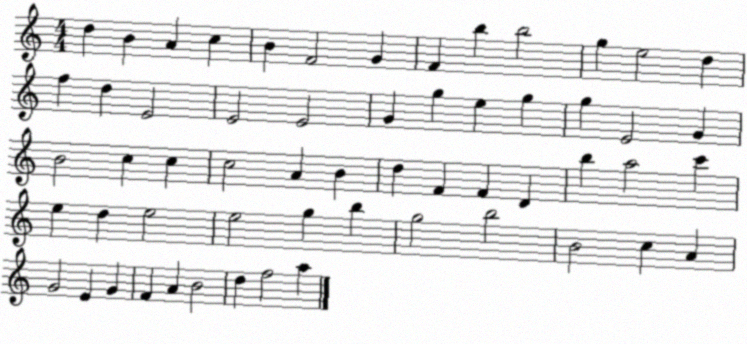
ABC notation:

X:1
T:
M:4/4
L:1/8
K:C
d2 B2 A2 c2 | B2 F4 G2 | F2 b2 b4 | g2 e4 d2 |
f2 d2 E4 | E4 E4 | G2 g2 e2 g2 | g2 E4 G2 |
B4 c2 c2 | c4 A2 B2 | d2 F2 F2 D2 | b2 a4 c'2 |
e2 d2 e4 | e4 g2 b2 | g4 b4 | B4 c2 A2 |
G4 E2 G2 | F2 A2 B4 | d2 f4 a2 |]